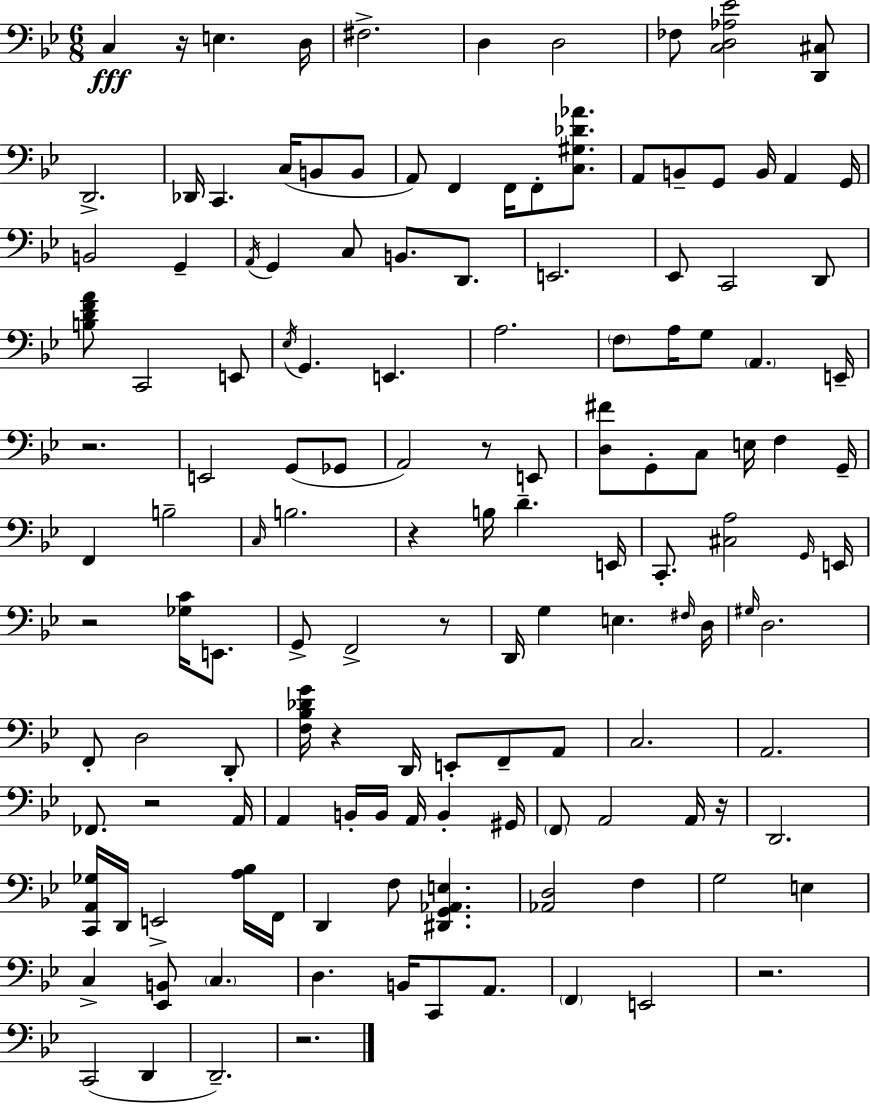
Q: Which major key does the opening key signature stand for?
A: Bb major